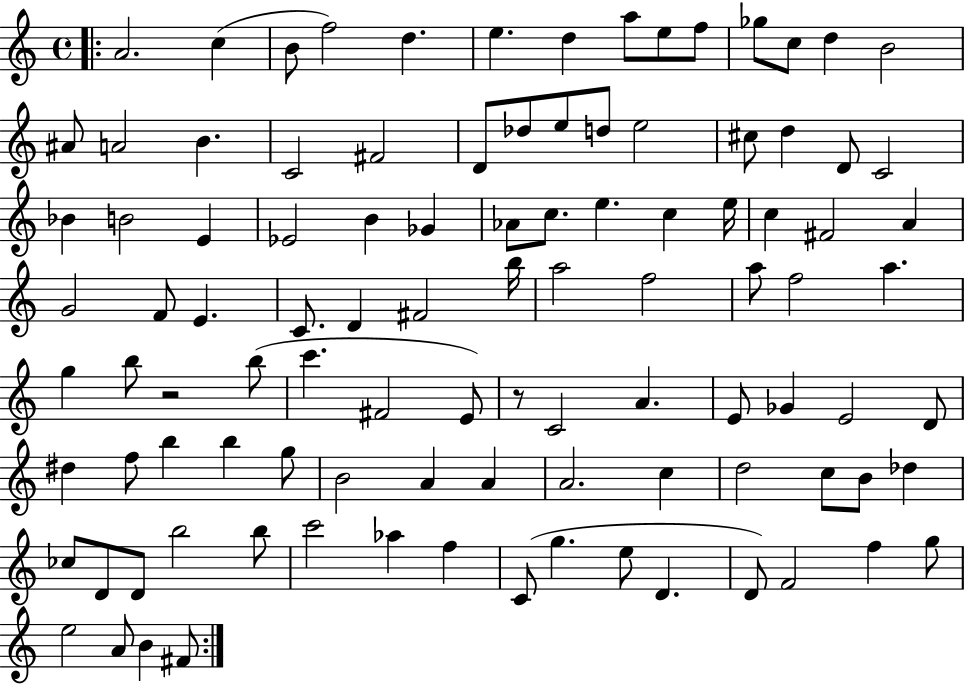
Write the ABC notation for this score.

X:1
T:
M:C
L:1/8
K:C
|: A6 (c2 | B f4) d3 | e3 d2 a e f | _g c d2 B4 |
^A =A4 B3 | C4 ^F4 | D _d e =d e4 | ^c d2 D =C4 |
_B2 =B4 E2 | _E4 B2 _G2 | _A c3/2 e3 c2 e/2 | c2 ^F4 A2 |
G4 F E3 | C3/2 D2 ^F4 b/2 | a4 f4 | a f4 a3 |
g2 b z4 (b | c'3 ^F4 E) | z C4 A3 | E _G2 E4 D |
^d2 f b2 b2 g | B4 A2 A2 | A6 c2 | d4 c B _d2 |
_c D D b4 b | c'4 _a2 f2 | (C g3 e D3 | D) F4 f2 g |
e4 A B2 ^F :|